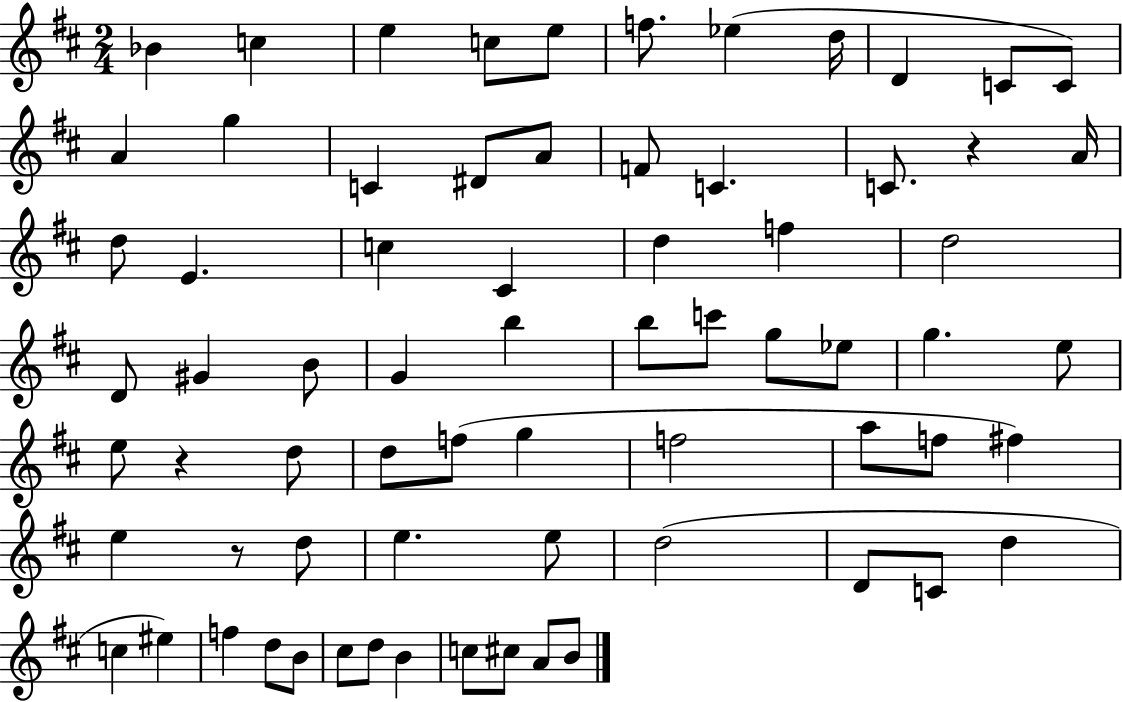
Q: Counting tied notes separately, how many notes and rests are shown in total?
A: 70